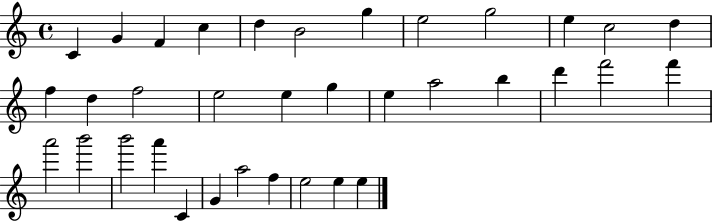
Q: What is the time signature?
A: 4/4